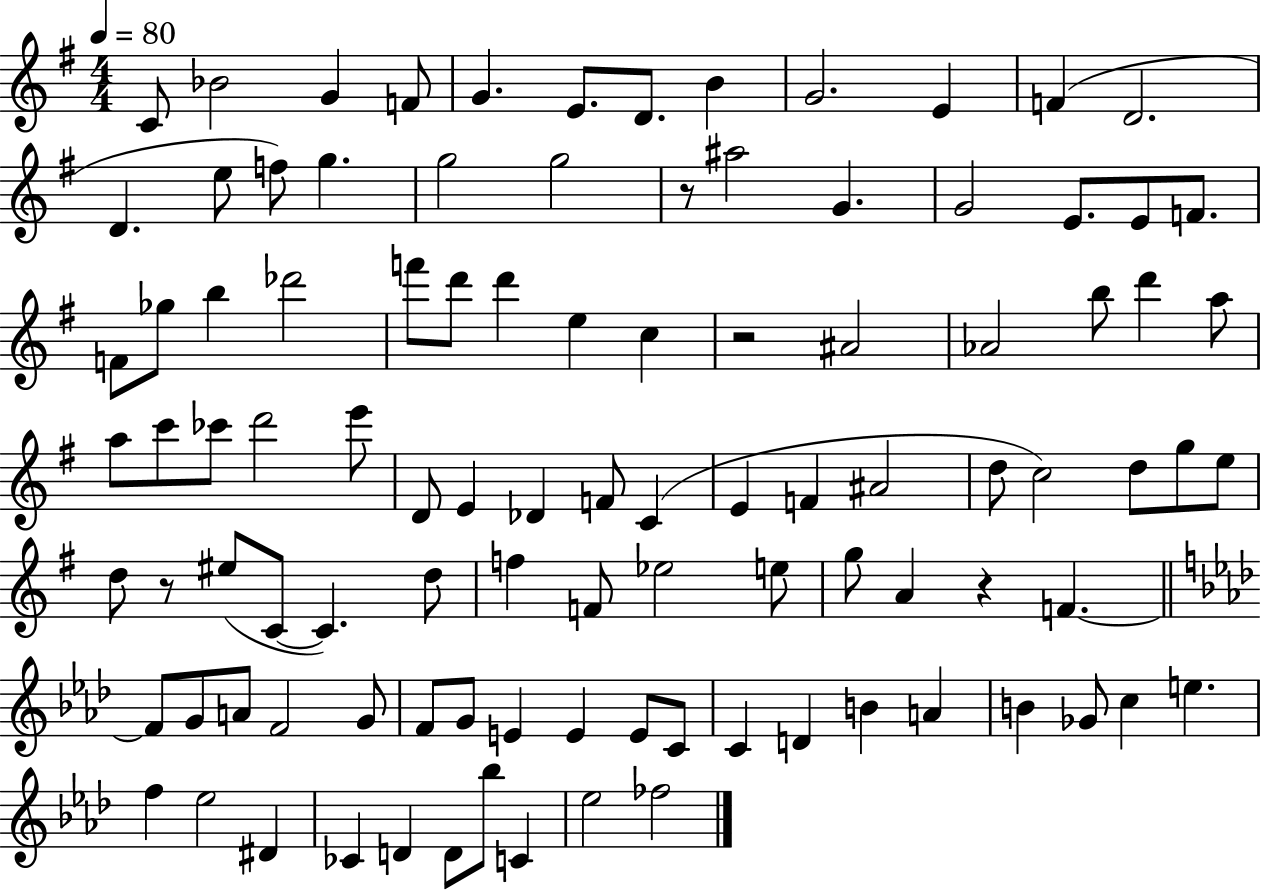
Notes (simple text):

C4/e Bb4/h G4/q F4/e G4/q. E4/e. D4/e. B4/q G4/h. E4/q F4/q D4/h. D4/q. E5/e F5/e G5/q. G5/h G5/h R/e A#5/h G4/q. G4/h E4/e. E4/e F4/e. F4/e Gb5/e B5/q Db6/h F6/e D6/e D6/q E5/q C5/q R/h A#4/h Ab4/h B5/e D6/q A5/e A5/e C6/e Cb6/e D6/h E6/e D4/e E4/q Db4/q F4/e C4/q E4/q F4/q A#4/h D5/e C5/h D5/e G5/e E5/e D5/e R/e E#5/e C4/e C4/q. D5/e F5/q F4/e Eb5/h E5/e G5/e A4/q R/q F4/q. F4/e G4/e A4/e F4/h G4/e F4/e G4/e E4/q E4/q E4/e C4/e C4/q D4/q B4/q A4/q B4/q Gb4/e C5/q E5/q. F5/q Eb5/h D#4/q Cb4/q D4/q D4/e Bb5/e C4/q Eb5/h Fb5/h